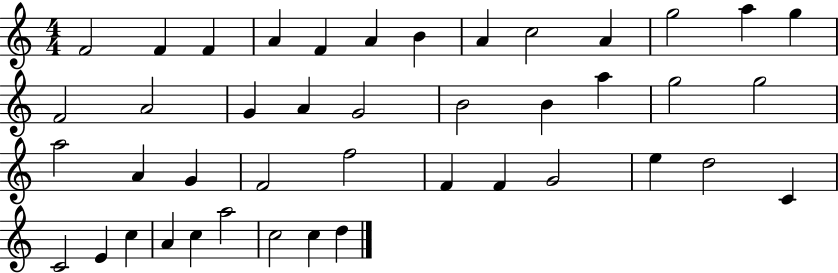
X:1
T:
M:4/4
L:1/8
K:C
F4 F2 F2 | A2 F2 A2 B2 | A2 c4 A2 | g4 a2 g2 |
F4 A4 | G2 A2 G4 | B4 B2 a2 | g4 g4 |
a4 A2 G2 | F4 f4 | F2 F2 G4 | e2 d4 C2 |
C4 E2 c2 | A2 c2 a4 | c4 c2 d2 |]